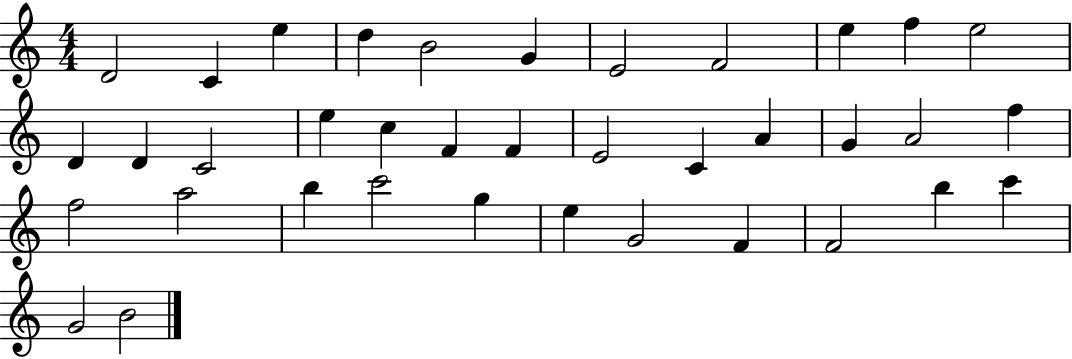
X:1
T:
M:4/4
L:1/8
K:C
D4 C2 e2 | d2 B4 G2 | E4 F4 | e2 f2 e4 |
D2 D2 C4 | e2 c2 F2 F2 | E4 C2 A2 | G2 A4 f2 |
f4 a4 | b2 c'4 g2 | e2 G4 F2 | F4 b2 c'2 |
G4 B4 |]